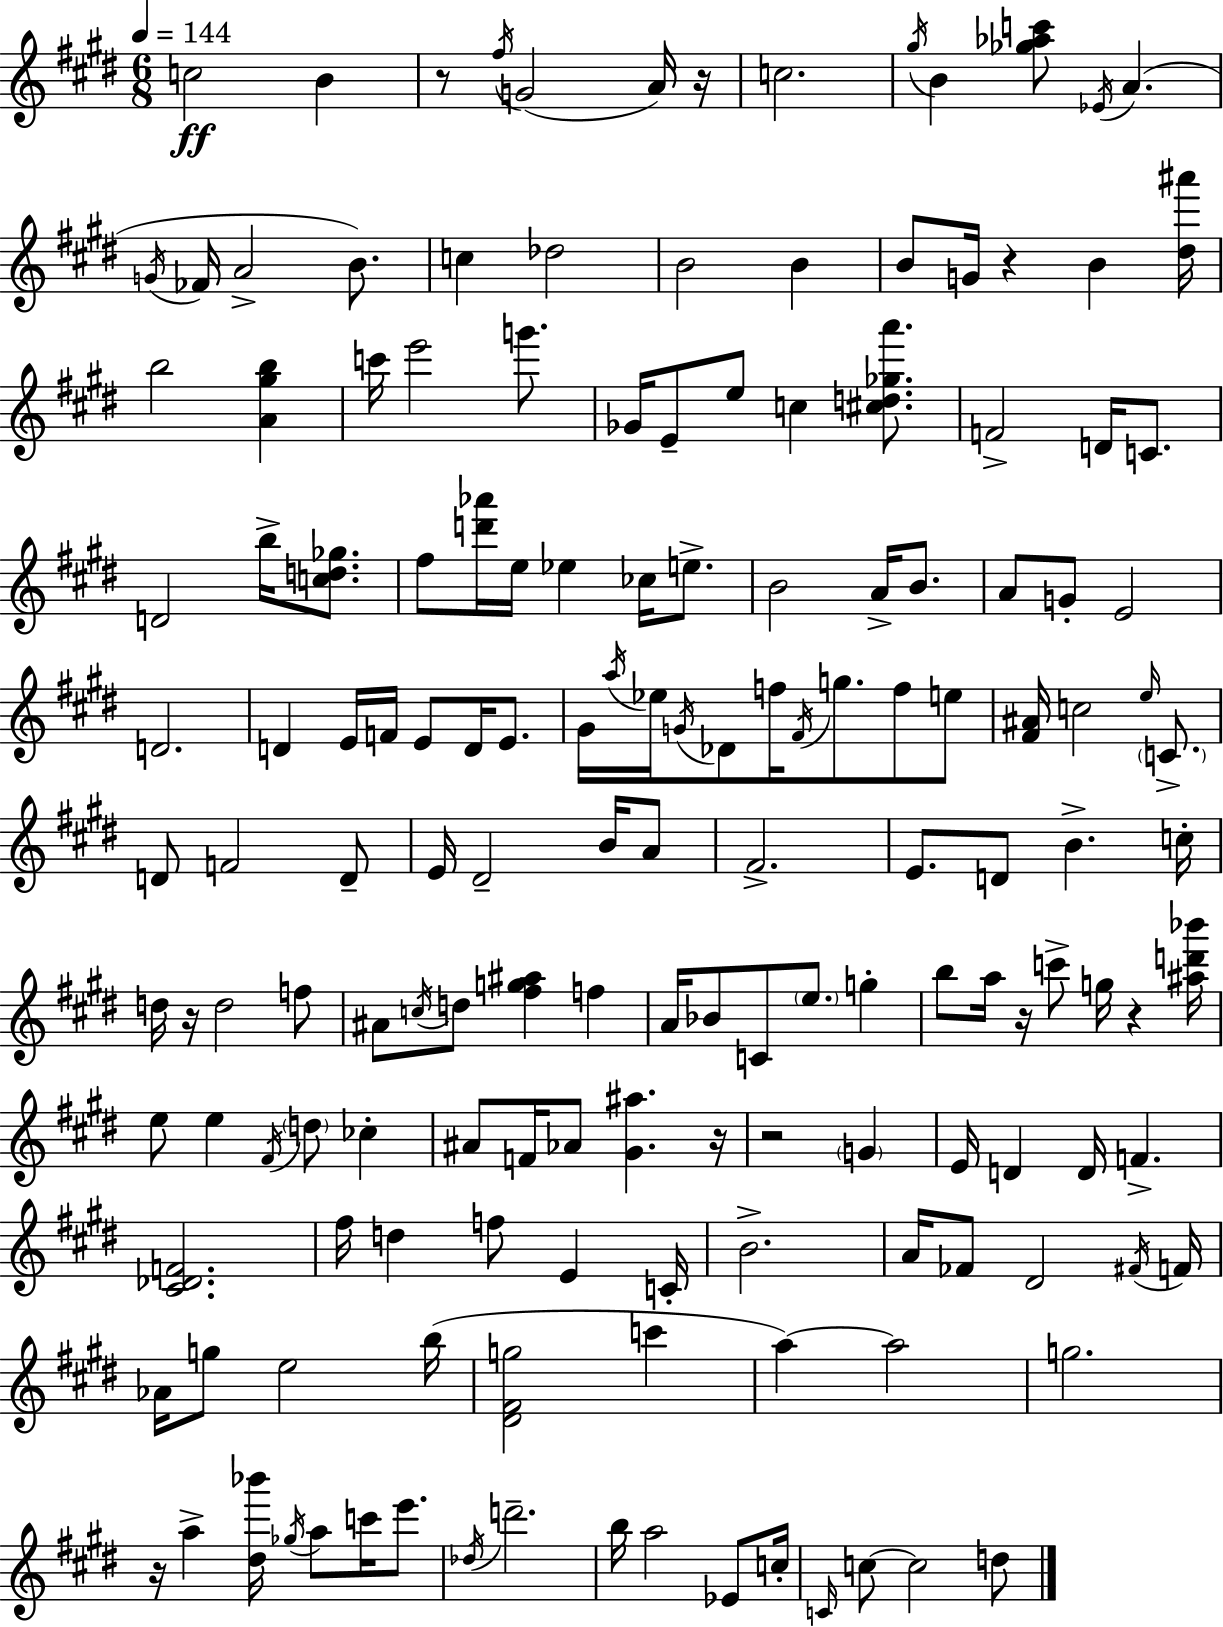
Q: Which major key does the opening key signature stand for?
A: E major